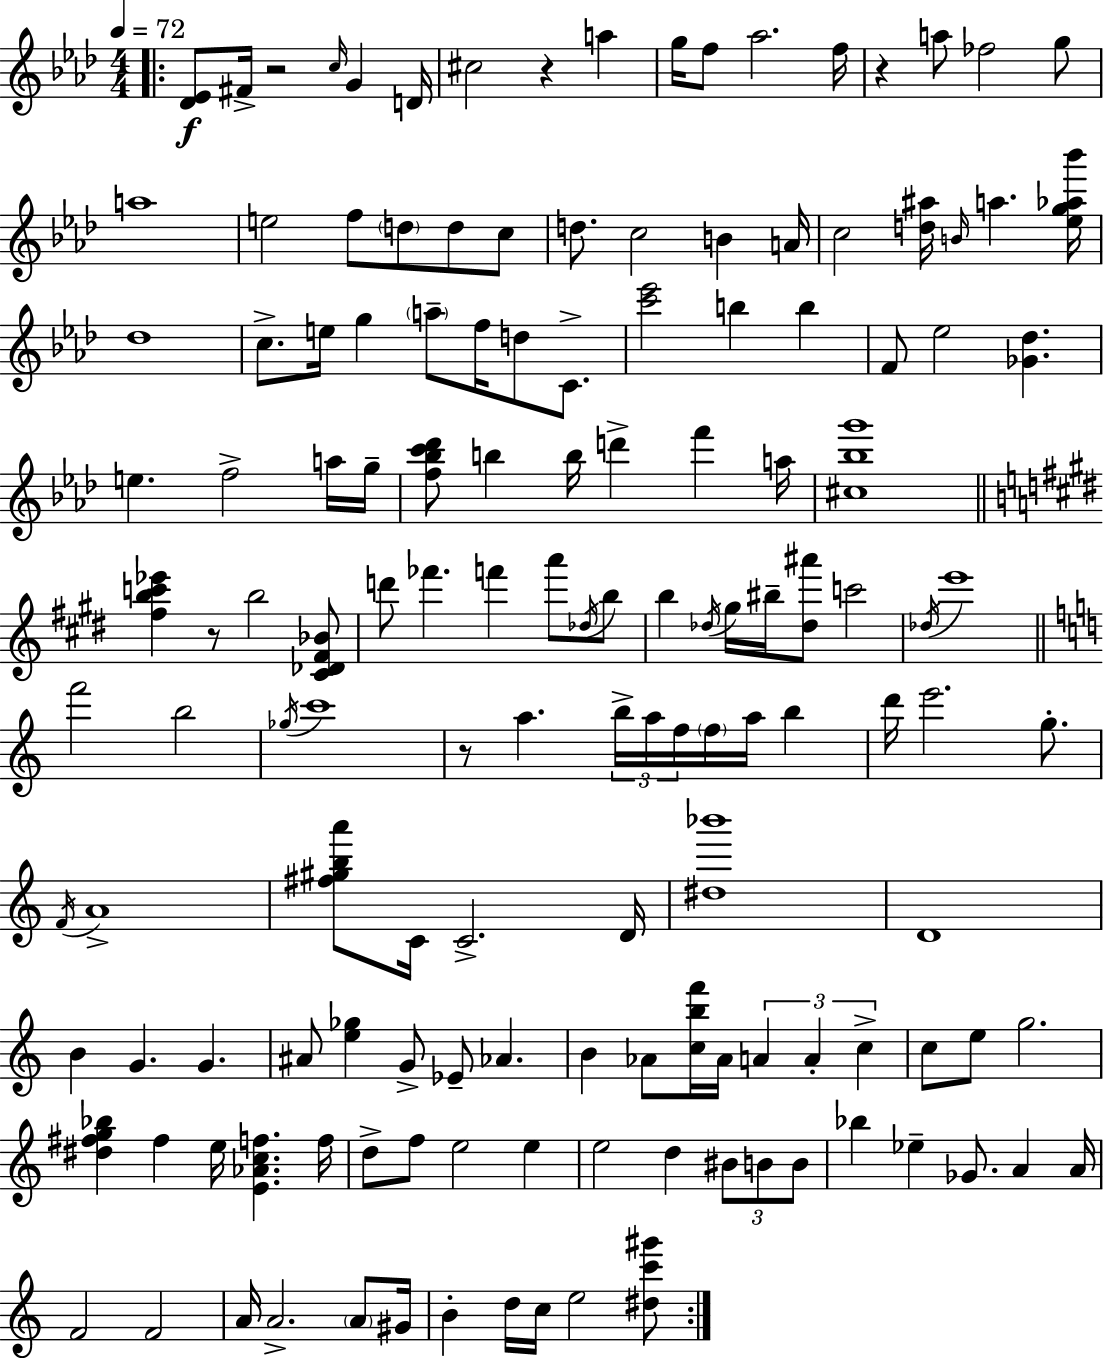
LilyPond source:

{
  \clef treble
  \numericTimeSignature
  \time 4/4
  \key f \minor
  \tempo 4 = 72
  \repeat volta 2 { \bar ".|:" <des' ees'>8\f fis'16-> r2 \grace { c''16 } g'4 d'16 | cis''2 r4 a''4 | g''16 f''8 aes''2. f''16 | r4 a''8 fes''2 g''8 | \break a''1 | e''2 f''8 \parenthesize d''8 d''8 c''8 | d''8. c''2 b'4 a'16 | c''2 <d'' ais''>16 \grace { b'16 } a''4. <ees'' g'' aes'' bes'''>16 | \break des''1 | c''8.-> e''16 g''4 \parenthesize a''8-- f''16 d''8 c'8.-> | <c''' ees'''>2 b''4 b''4 | f'8 ees''2 <ges' des''>4. | \break e''4. f''2-> a''16 g''16-- | <f'' bes'' c''' des'''>8 b''4 b''16 d'''4-> f'''4 a''16 | <cis'' bes'' g'''>1 | \bar "||" \break \key e \major <fis'' b'' c''' ees'''>4 r8 b''2 <cis' des' fis' bes'>8 | d'''8 fes'''4. f'''4 a'''8 \acciaccatura { des''16 } b''8 | b''4 \acciaccatura { des''16 } gis''16 bis''16-- <des'' ais'''>8 c'''2 | \acciaccatura { des''16 } e'''1 | \break \bar "||" \break \key a \minor f'''2 b''2 | \acciaccatura { ges''16 } c'''1 | r8 a''4. \tuplet 3/2 { b''16-> a''16 f''16 } \parenthesize f''16 a''16 b''4 | d'''16 e'''2. g''8.-. | \break \acciaccatura { f'16 } a'1-> | <fis'' gis'' b'' a'''>8 c'16 c'2.-> d'16 | <dis'' bes'''>1 | d'1 | \break b'4 g'4. g'4. | ais'8 <e'' ges''>4 g'8-> ees'8-- aes'4. | b'4 aes'8 <c'' b'' f'''>16 aes'16 \tuplet 3/2 { a'4 a'4-. c''4-> } | c''8 e''8 g''2. | \break <dis'' fis'' g'' bes''>4 fis''4 e''16 <e' aes' c'' f''>4. f''16 | d''8-> f''8 e''2 e''4 | e''2 d''4 \tuplet 3/2 { bis'8 b'8 b'8 } | bes''4 ees''4-- ges'8. a'4 a'16 | \break f'2 f'2 | a'16 a'2.-> \parenthesize a'8 gis'16 | b'4-. d''16 c''16 e''2 <dis'' c''' gis'''>8 | }
}